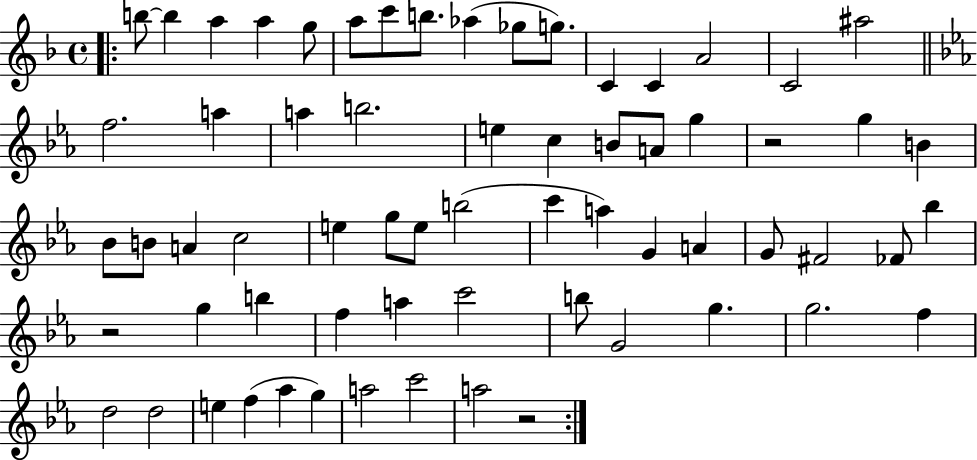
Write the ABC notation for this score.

X:1
T:
M:C
L:1/8
K:F
|: =b- =b2 a2 a2 g | a c' =b3/2 (_a2 _g =g3/2) | C2 C2 A4 | C4 ^a4 ||
K:Cm
f6 =a2 | =a2 =b6 | =e2 c2 =B =A g2 | z4 g2 =B2 |
B =B =A2 c4 | =e2 g =e (=b4 | c'2 =a2) G2 =A2 | G ^F4 _F b2 |
z4 g2 =b2 | f2 =a2 c'4 | =b G4 g3 | g6 f2 |
d4 d4 | =e2 (f2 a2 g2) | =a4 c'4 | =a4 z4 :|